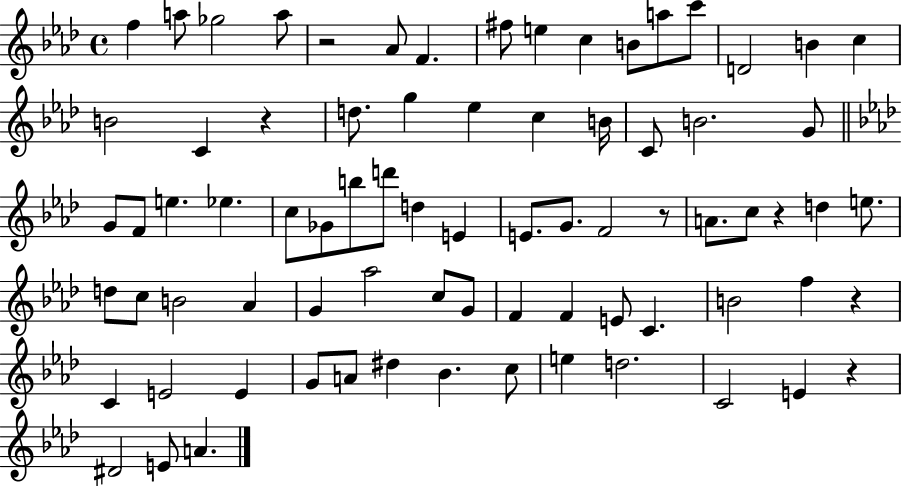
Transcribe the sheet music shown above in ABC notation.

X:1
T:
M:C
L:1/8
K:Ab
f2 =a _g4 =a | z4 A F3 | ^f =e2 c2 =B =a c' | =D4 =B2 c2 |
=B4 C2 z2 | =d3/2 g2 e2 c2 =B/2 | C =B6 G ||
K:Ab
G F =e3 _e3 | c _G =b =d' =d2 =E2 | =E3/2 G3/2 F4 z | =A3/2 c z2 =d2 =e3/2 |
=d c =B4 A2 | G2 a4 c G | F2 F2 =E C3 | =B4 f2 z2 |
C2 =E4 =E2 | G =A ^d2 B3 c | =e2 =d6 | C4 =E2 z2 |
^D4 =E =A3 |]